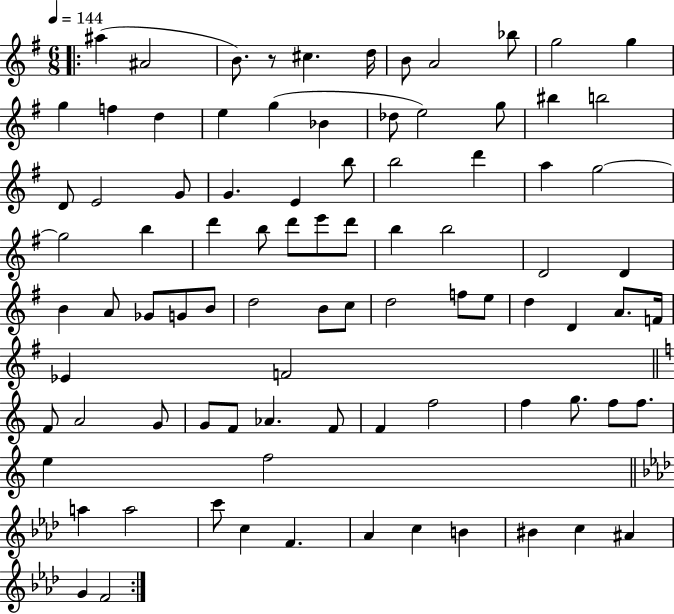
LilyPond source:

{
  \clef treble
  \numericTimeSignature
  \time 6/8
  \key g \major
  \tempo 4 = 144
  \repeat volta 2 { \bar ".|:" ais''4( ais'2 | b'8.) r8 cis''4. d''16 | b'8 a'2 bes''8 | g''2 g''4 | \break g''4 f''4 d''4 | e''4 g''4( bes'4 | des''8 e''2) g''8 | bis''4 b''2 | \break d'8 e'2 g'8 | g'4. e'4 b''8 | b''2 d'''4 | a''4 g''2~ | \break g''2 b''4 | d'''4 b''8 d'''8 e'''8 d'''8 | b''4 b''2 | d'2 d'4 | \break b'4 a'8 ges'8 g'8 b'8 | d''2 b'8 c''8 | d''2 f''8 e''8 | d''4 d'4 a'8. f'16 | \break ees'4 f'2 | \bar "||" \break \key c \major f'8 a'2 g'8 | g'8 f'8 aes'4. f'8 | f'4 f''2 | f''4 g''8. f''8 f''8. | \break e''4 f''2 | \bar "||" \break \key aes \major a''4 a''2 | c'''8 c''4 f'4. | aes'4 c''4 b'4 | bis'4 c''4 ais'4 | \break g'4 f'2 | }
}